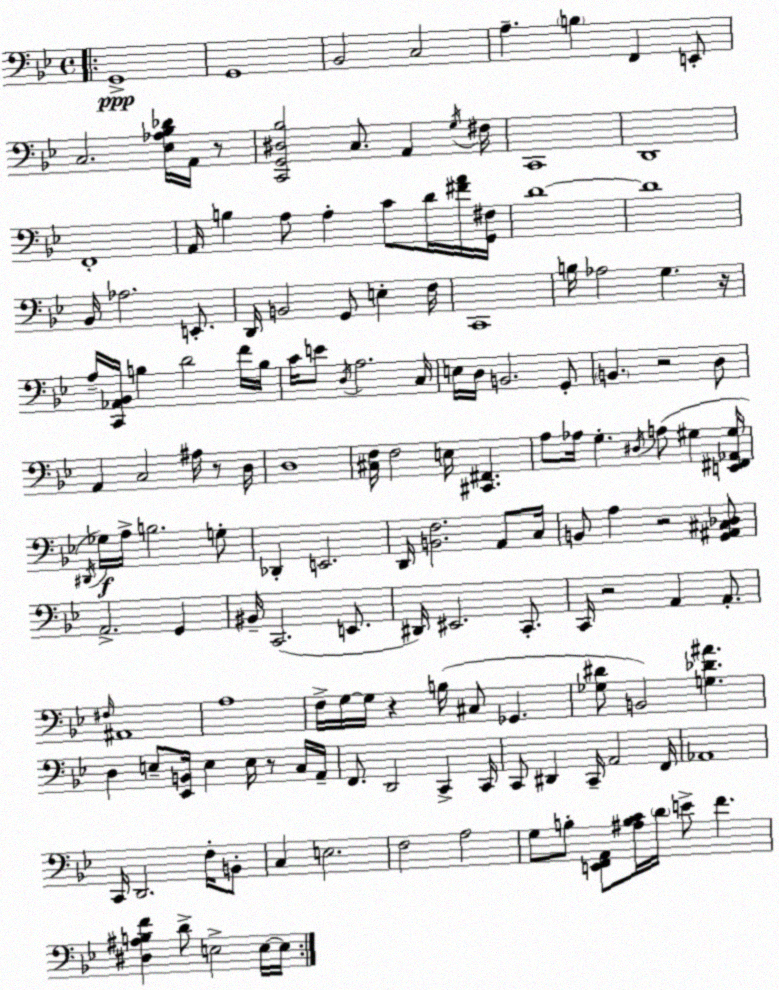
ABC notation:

X:1
T:
M:C
L:1/8
K:Gm clef=bass
|: !ppp!!accent!G,,8 | G,,8 | B,,4 C,4 | !tenuto!A,3 =B,2 F,,2 .=E,, |
C,6 [E,_A,B,_D]/2 =A,,/2 z | [C,,G,,^D,B,]4 C,3/2 A,,2 {/G,/2} ^F,/2 | C,,8 | D,,8 |
.F,,8 | A,,/2 =B,2 A, .A,2 C D/2 [^FA]/2 [G,,^F,]/2 | D8- | D8 |
B,,/2 _A,6 .=E,,3/2 | D,,/2 =B,,4 G,, .=E,2 F,/2 | C,,8 | =B,/2 _A,4 G,3 z/2 |
!tenuto!A,/2 [C,,_A,,B,,]/2 =B,2 D4 F/2 =B,/2 | C/2 =E {/D,/2} A,6 C,/2 | =E,/2 D,/2 =B,,6 .G,, | =B,,3 z4 D, |
A,,2 C,4 ^A,/2 z D,/2 | D,8 | [^C,F,]/2 F,4 =E,/2 [^C,,^F,,]3 | A, _A,/2 .G,3 {/^D,/2} (=A, ^G,2 [=E,,^F,,_A,,^G,]/2 |
{/^D,,/2} !f!_G,/2) !accent!A,/2 =B,6 .=G, | ._D,,2 =E,,6 | D,,/2 [=B,,F,]6 A,, C,/2 | =B,, A,2 z4 [G,,^A,,^C,_D,] |
!accent!A,,6 G,,2 | !tenuto!^B,,/2 (C,,6 =E,,3/2 | ^D,,/2) ^E,,6 .C,,3/2 | C,,/2 z4 A,,2 .A,,3/2 |
{^F,/2} ^A,,8 | A,8 | !accent!F,/2 G,/2- G,/2 z2 (=B,/2 ^C, _G,,3 | [_G,^D] =B,,4) [=G,_D^A]3 |
D,2 !tenuto!=E, [_E,,=B,,]/2 =E,2 =E,/2 z C,/2 !tenuto!A,,/2 | F,,3/2 D,,4 !accent!C,,2 C,,/2 | C,, ^D,,2 !tenuto!C,,/2 A,,4 F,,/2 | _A,,8 |
C,,/2 D,,6 .F,/2 .=B,, | C,2 =E,6 | F,4 A,4 | G, .=B, [=E,,F,,A,,] [^A,=B,C]/2 D/2 !accent!=E F3 |
[^D,^A,=B,F]2 !accent!=D !accent!=E,4 =E,/2- =E,/2 :|